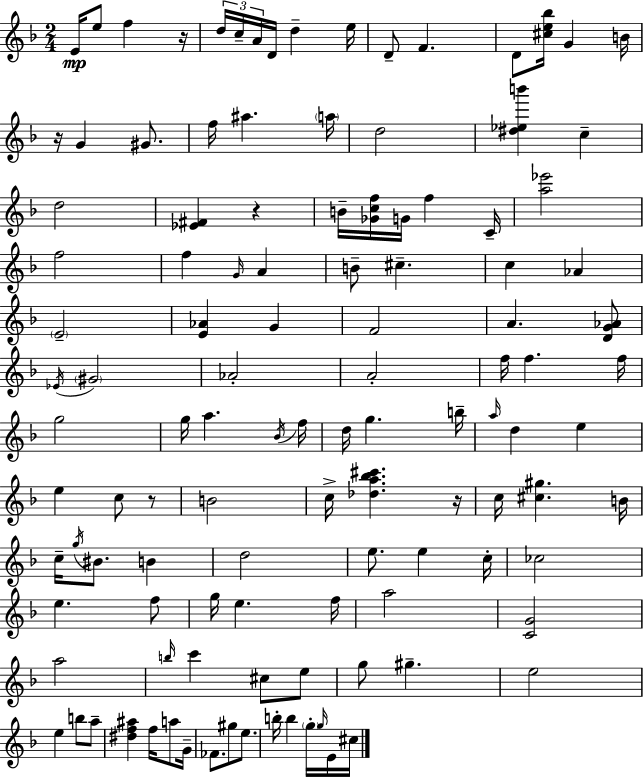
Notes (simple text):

E4/s E5/e F5/q R/s 3(D5/s C5/s A4/s) D4/s D5/q E5/s D4/e F4/q. D4/e [C#5,E5,Bb5]/s G4/q B4/s R/s G4/q G#4/e. F5/s A#5/q. A5/s D5/h [D#5,Eb5,B6]/q C5/q D5/h [Eb4,F#4]/q R/q B4/s [Gb4,C5,F5]/s G4/s F5/q C4/s [A5,Eb6]/h F5/h F5/q {G4/s} A4/q B4/e C#5/q. C5/q Ab4/q E4/h [E4,Ab4]/q G4/q F4/h A4/q. [D4,G4,Ab4]/e {Eb4/s} G#4/h Ab4/h A4/h F5/s F5/q. F5/s G5/h G5/s A5/q. {Bb4/s} F5/s D5/s G5/q. B5/s {A5/s} D5/q E5/q E5/q C5/e R/e B4/h C5/s [Db5,A5,Bb5,C#6]/q. R/s C5/s [C#5,G#5]/q. B4/s C5/s {G5/s} B#4/e. B4/q D5/h E5/e. E5/q C5/s Cb5/h E5/q. F5/e G5/s E5/q. F5/s A5/h [C4,G4]/h A5/h {B5/s} C6/q C#5/e E5/e G5/e G#5/q. E5/h E5/q B5/e A5/e [D#5,F5,A#5]/q F5/s A5/e G4/s Fb4/e. G#5/e E5/e. B5/s B5/q G5/s {G5/s} E4/s C#5/s